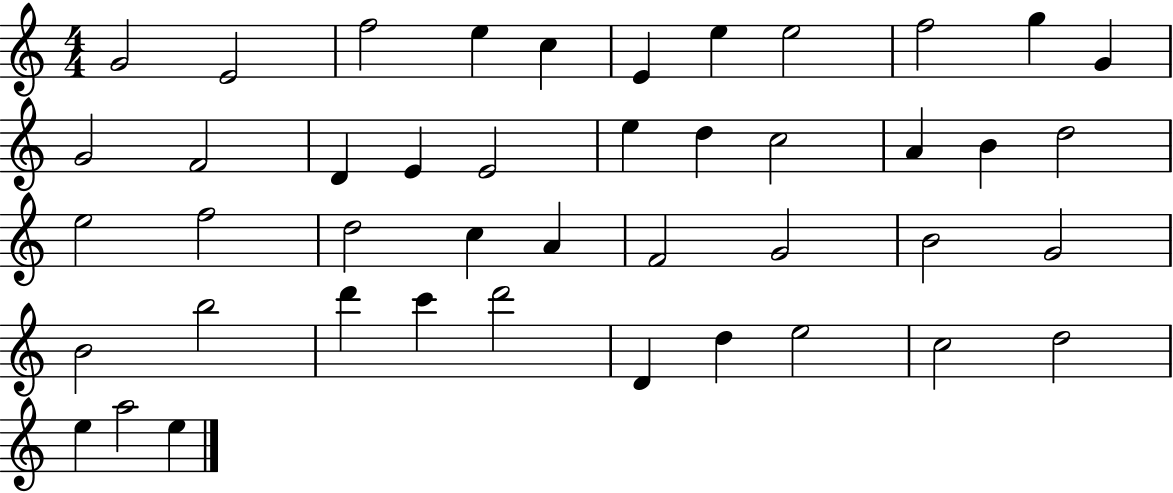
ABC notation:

X:1
T:
M:4/4
L:1/8
K:C
G4 E4 | f4 e2 c2 | E2 e2 e4 | f4 g2 G2 |
G4 F4 | D2 E2 E4 | e2 d2 c4 | A2 B2 d4 |
e4 f4 | d4 c2 A2 | F4 G4 | B4 G4 |
B4 b4 | d'2 c'2 d'4 | D2 d2 e4 | c4 d4 |
e2 a4 e2 |]